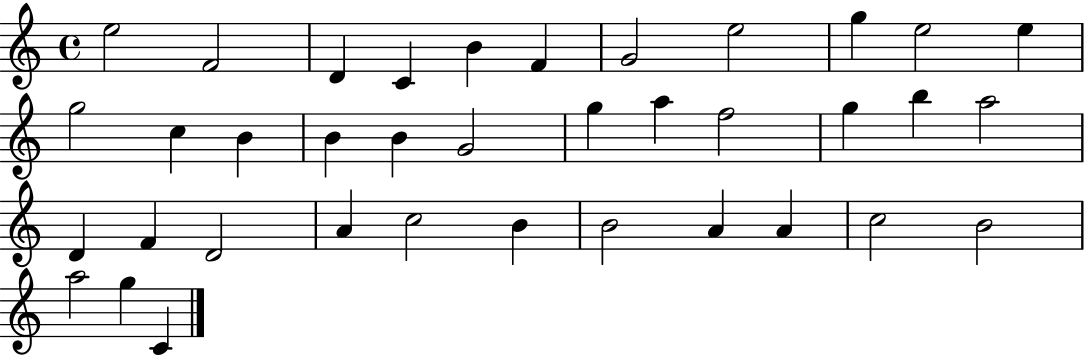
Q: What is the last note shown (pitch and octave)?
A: C4